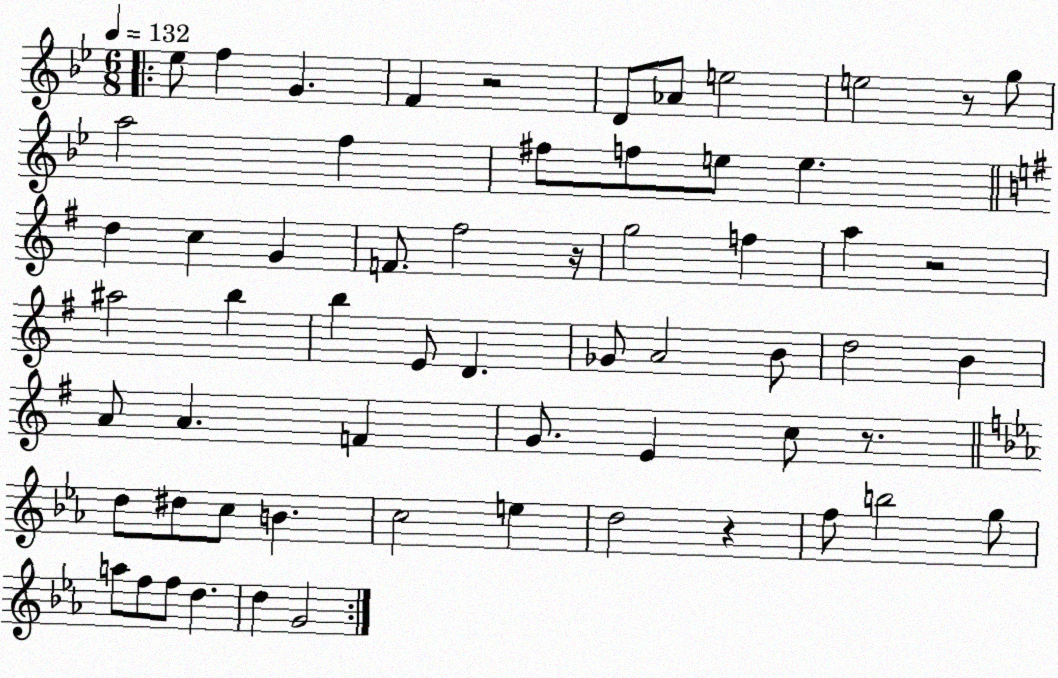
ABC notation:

X:1
T:
M:6/8
L:1/8
Q:1/4=132
K:Bb
|: e f2 G3 | F2 z4 | D _A =e4 | =e4 z g |
a4 f2 | ^f =f =e =e3 ||
K:G
d2 c2 G2 | =F3/2 ^f4 z/2 | g4 =f2 | a2 z4 |
^a4 b2 | b2 E D3 | _G A4 B | d4 B2 |
A A3 =F2 | G3/2 E2 c z3/2 ||
K:Eb
d ^d c =B3 | c4 =e2 | d4 z2 | f =b4 g |
=a f f d3 | d2 G4 :|